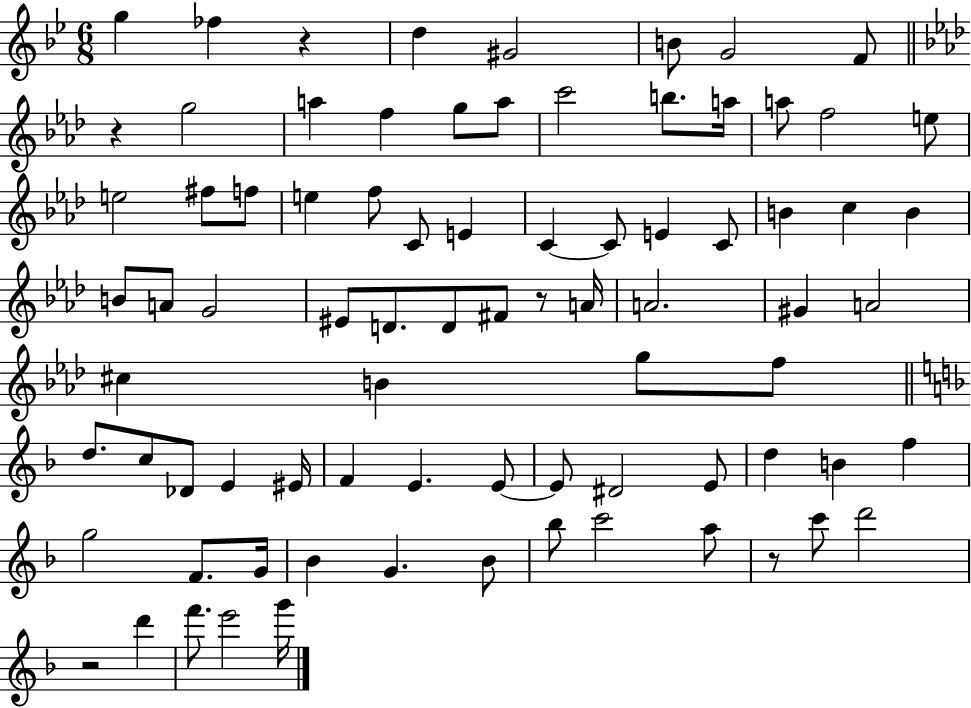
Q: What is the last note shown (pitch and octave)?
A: G6